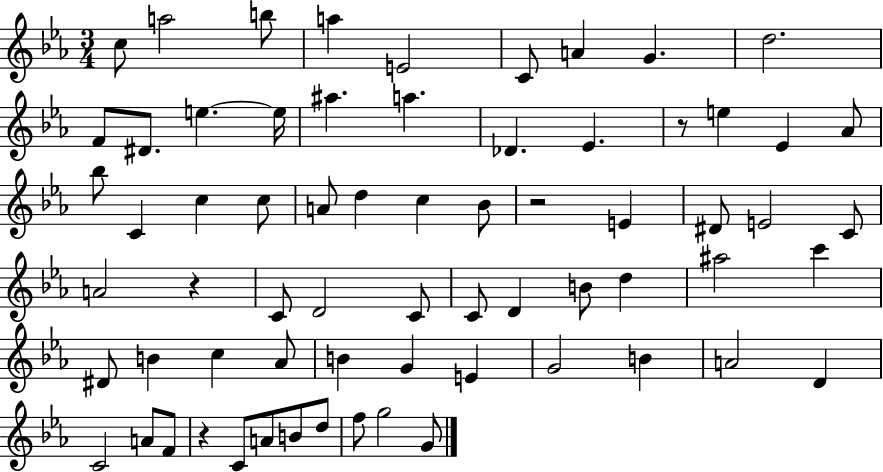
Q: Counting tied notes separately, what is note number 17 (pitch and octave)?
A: Eb4